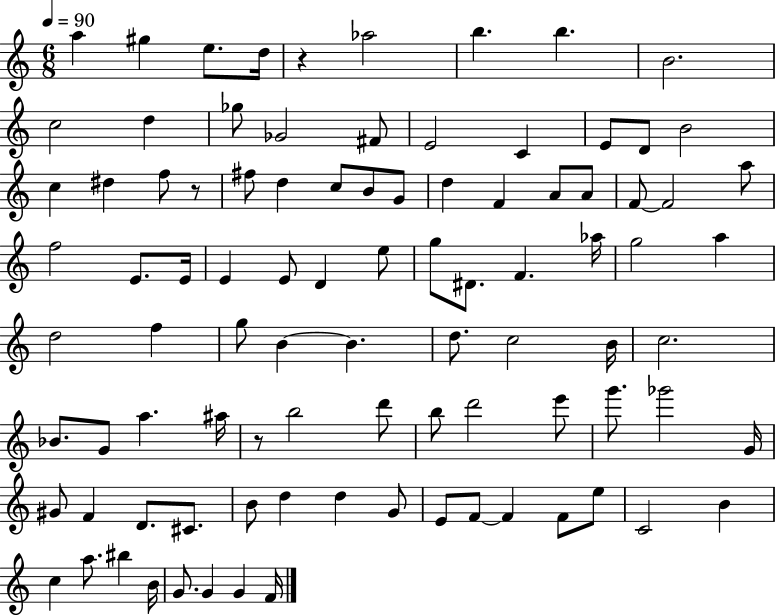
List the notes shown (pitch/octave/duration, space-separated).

A5/q G#5/q E5/e. D5/s R/q Ab5/h B5/q. B5/q. B4/h. C5/h D5/q Gb5/e Gb4/h F#4/e E4/h C4/q E4/e D4/e B4/h C5/q D#5/q F5/e R/e F#5/e D5/q C5/e B4/e G4/e D5/q F4/q A4/e A4/e F4/e F4/h A5/e F5/h E4/e. E4/s E4/q E4/e D4/q E5/e G5/e D#4/e. F4/q. Ab5/s G5/h A5/q D5/h F5/q G5/e B4/q B4/q. D5/e. C5/h B4/s C5/h. Bb4/e. G4/e A5/q. A#5/s R/e B5/h D6/e B5/e D6/h E6/e G6/e. Gb6/h G4/s G#4/e F4/q D4/e. C#4/e. B4/e D5/q D5/q G4/e E4/e F4/e F4/q F4/e E5/e C4/h B4/q C5/q A5/e. B#5/q B4/s G4/e. G4/q G4/q F4/s